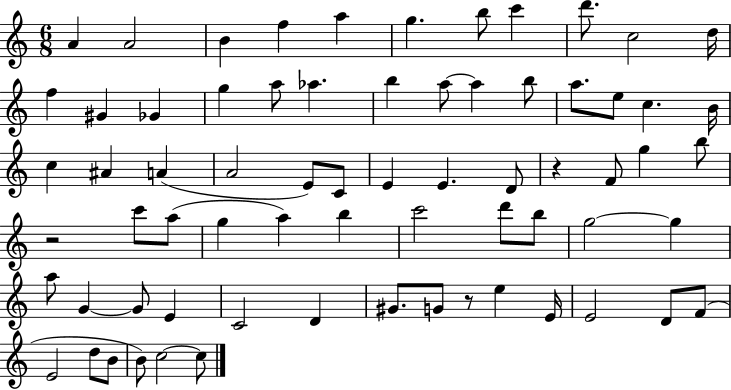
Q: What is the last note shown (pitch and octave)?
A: C5